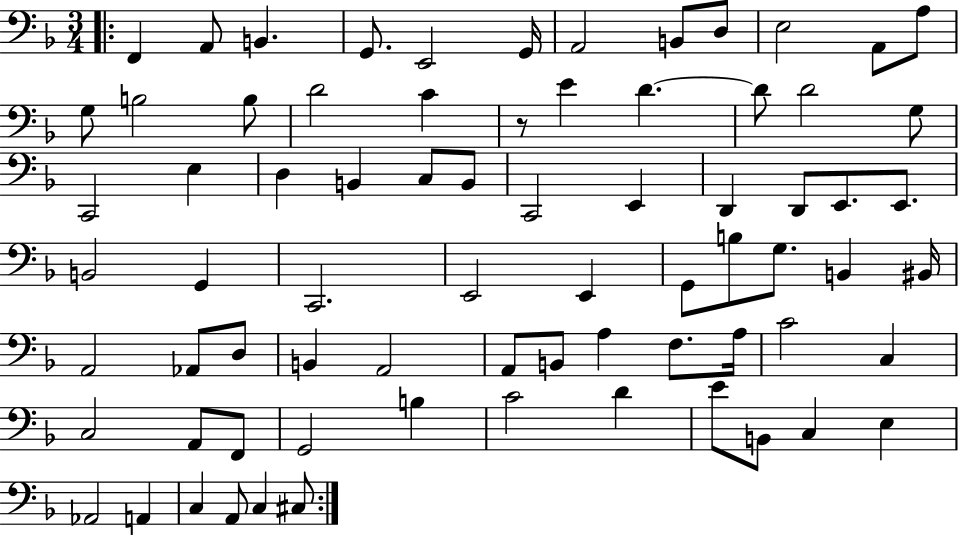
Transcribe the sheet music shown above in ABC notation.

X:1
T:
M:3/4
L:1/8
K:F clef=bass
|: F,,2 A,, =B,,3 | G,,3/2 E,,4 G,,/2 | A,,4 =B,, D, | E,4 A,, A, |
G, =B,4 =B, | D4 C2 | z E2 D3- | D D4 G, |
C,,4 E,2 | D,2 =B,,2 C, =B,, | C,,4 E,,2 | D,,2 D,, E,,3/2 E,,3/2 |
=B,,4 G,,2 | C,,6 | E,,4 E,,2 | G,, =B, G,3/2 =B,,2 ^B,,/2 |
A,,4 _A,, D, | =B,,2 A,,4 | A,, =B,, A,2 F,3/2 A,/2 | C4 C,2 |
C,4 A,, F,, | G,,4 =B,2 | C4 D2 | E =B,, C,2 E,2 |
_A,,4 =A,,2 | C,2 A,, C,2 ^C, :|